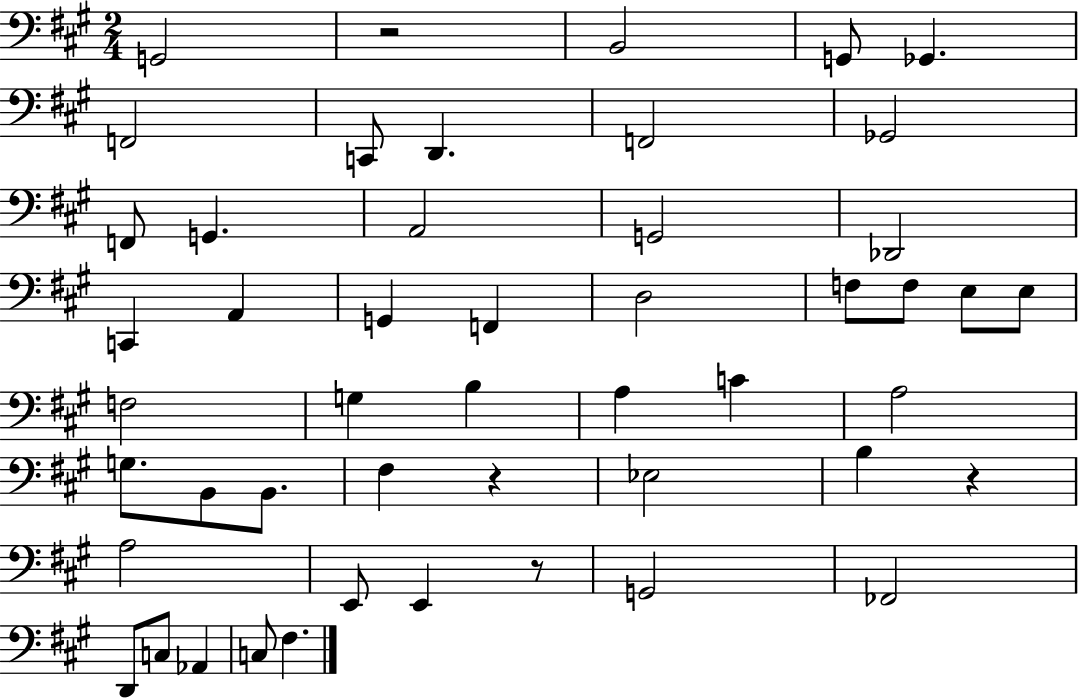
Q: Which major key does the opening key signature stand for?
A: A major